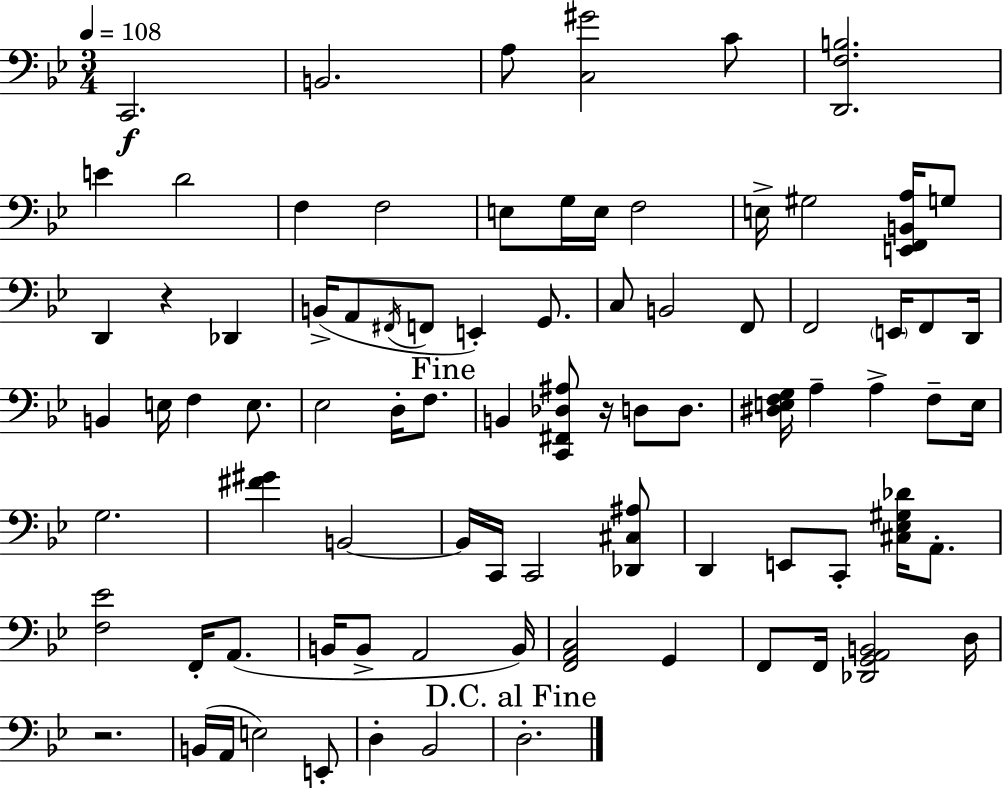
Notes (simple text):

C2/h. B2/h. A3/e [C3,G#4]/h C4/e [D2,F3,B3]/h. E4/q D4/h F3/q F3/h E3/e G3/s E3/s F3/h E3/s G#3/h [E2,F2,B2,A3]/s G3/e D2/q R/q Db2/q B2/s A2/e {F#2/s} F2/e E2/q G2/e. C3/e B2/h F2/e F2/h E2/s F2/e D2/s B2/q E3/s F3/q E3/e. Eb3/h D3/s F3/e. B2/q [C2,F#2,Db3,A#3]/e R/s D3/e D3/e. [D#3,E3,F3,G3]/s A3/q A3/q F3/e E3/s G3/h. [F#4,G#4]/q B2/h B2/s C2/s C2/h [Db2,C#3,A#3]/e D2/q E2/e C2/e [C#3,Eb3,G#3,Db4]/s A2/e. [F3,Eb4]/h F2/s A2/e. B2/s B2/e A2/h B2/s [F2,A2,C3]/h G2/q F2/e F2/s [Db2,G2,A2,B2]/h D3/s R/h. B2/s A2/s E3/h E2/e D3/q Bb2/h D3/h.